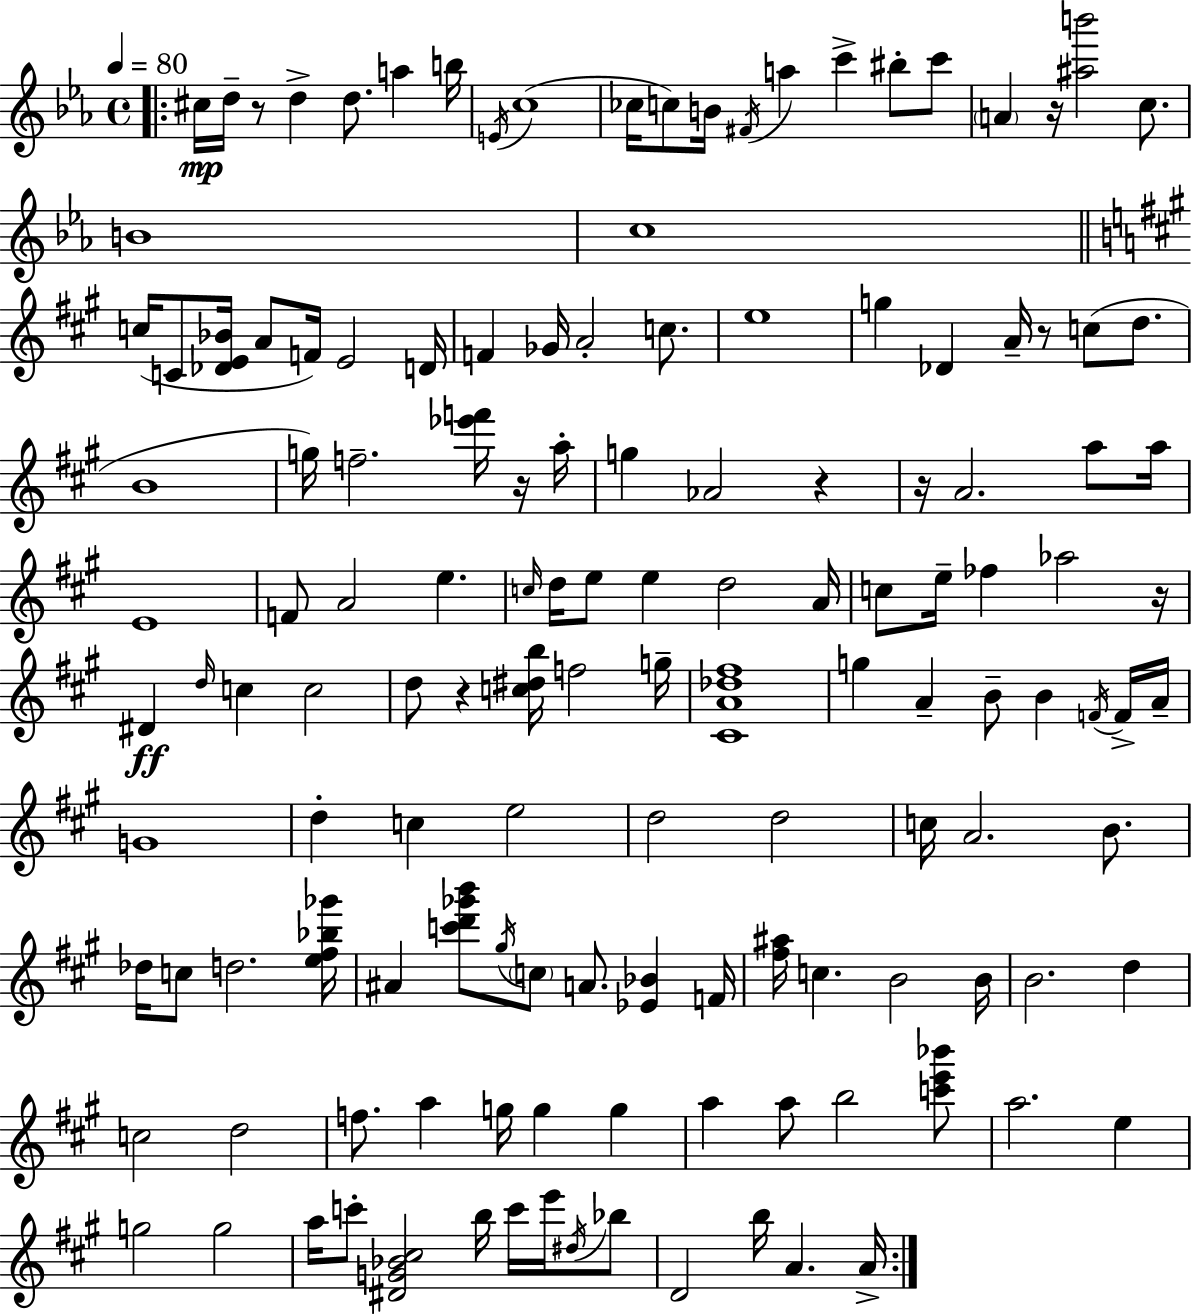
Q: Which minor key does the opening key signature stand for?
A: C minor